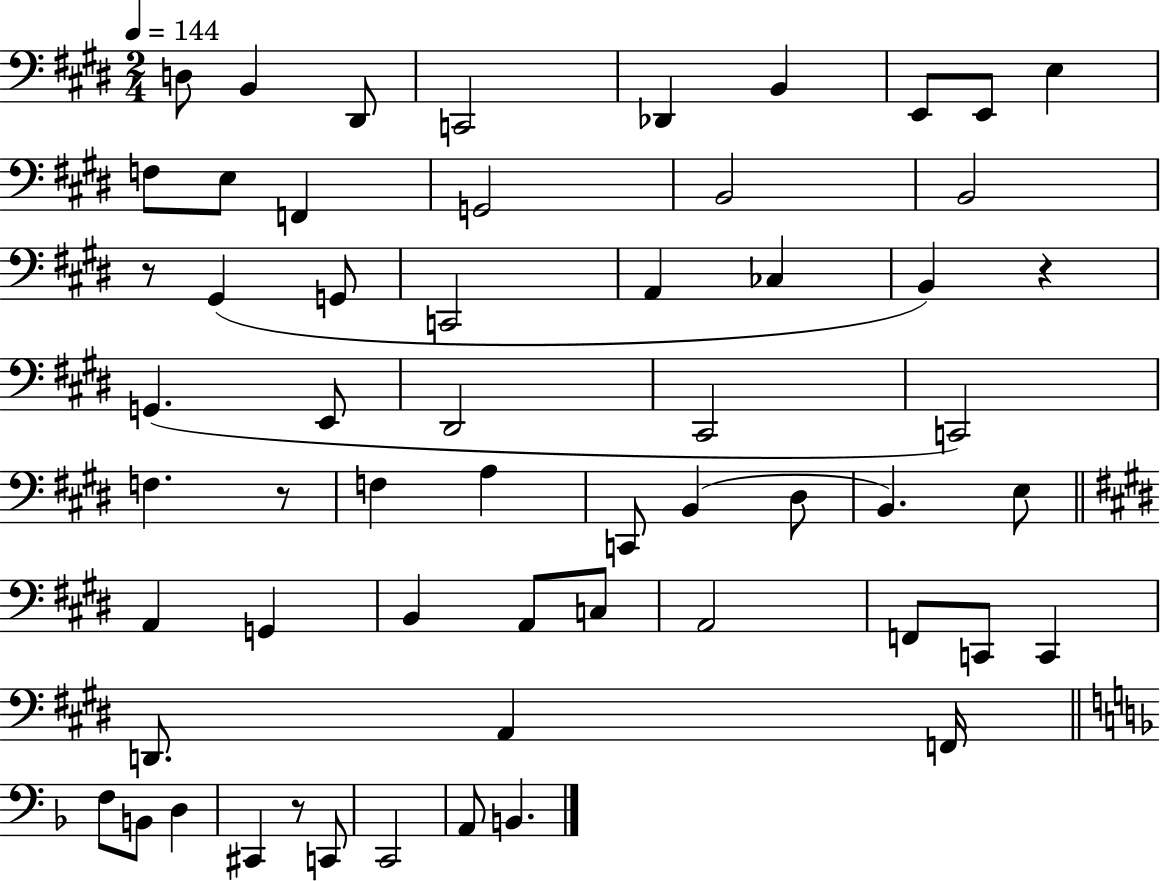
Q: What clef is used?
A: bass